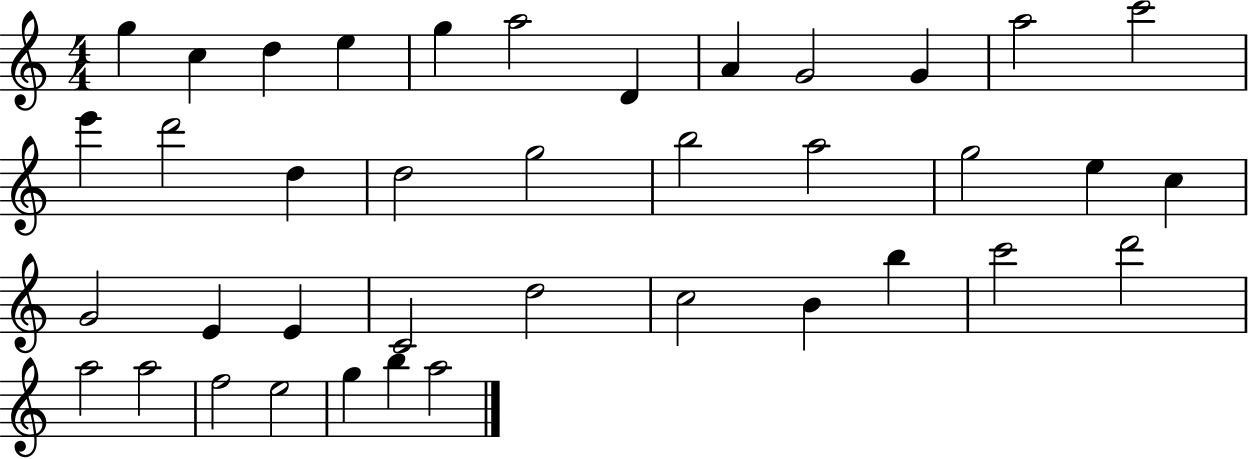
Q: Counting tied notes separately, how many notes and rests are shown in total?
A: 39